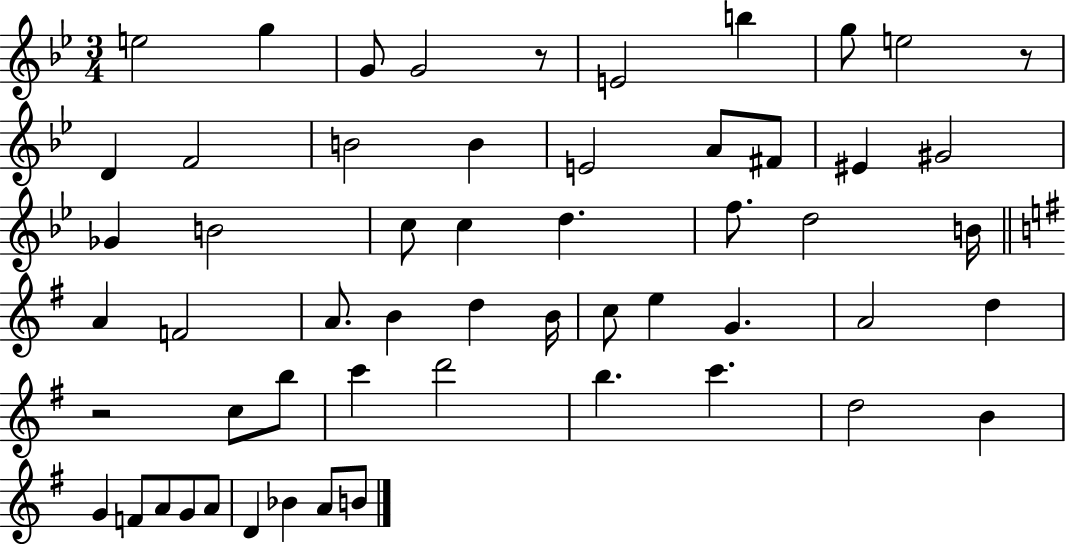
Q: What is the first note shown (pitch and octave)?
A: E5